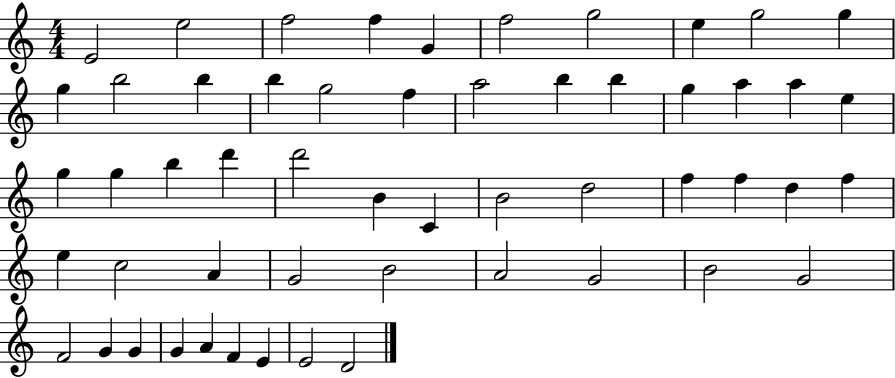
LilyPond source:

{
  \clef treble
  \numericTimeSignature
  \time 4/4
  \key c \major
  e'2 e''2 | f''2 f''4 g'4 | f''2 g''2 | e''4 g''2 g''4 | \break g''4 b''2 b''4 | b''4 g''2 f''4 | a''2 b''4 b''4 | g''4 a''4 a''4 e''4 | \break g''4 g''4 b''4 d'''4 | d'''2 b'4 c'4 | b'2 d''2 | f''4 f''4 d''4 f''4 | \break e''4 c''2 a'4 | g'2 b'2 | a'2 g'2 | b'2 g'2 | \break f'2 g'4 g'4 | g'4 a'4 f'4 e'4 | e'2 d'2 | \bar "|."
}